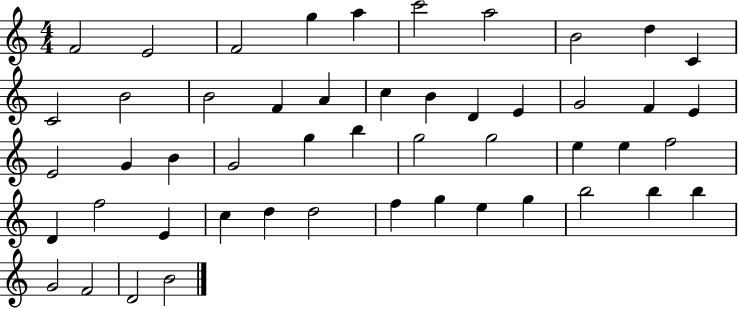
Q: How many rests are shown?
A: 0